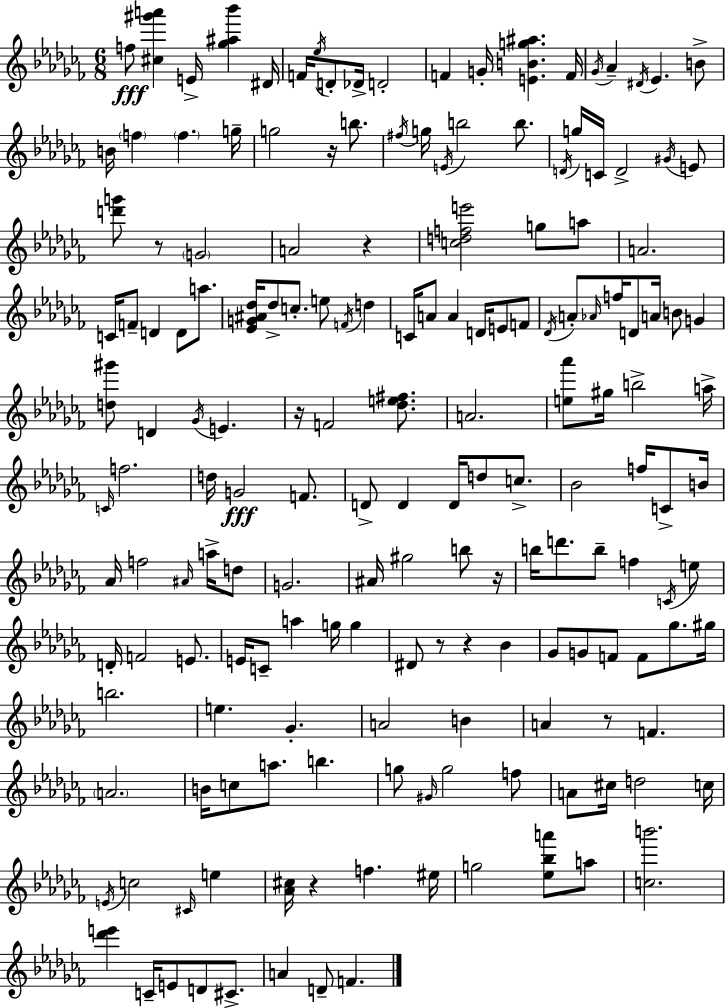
{
  \clef treble
  \numericTimeSignature
  \time 6/8
  \key aes \minor
  f''8\fff <cis'' gis''' a'''>4 e'16-> <ges'' ais'' bes'''>4 dis'16 | f'16 \acciaccatura { ees''16 } d'8-. des'16-> d'2-. | f'4 g'16-. <e' b' g'' ais''>4. f'16 | \acciaccatura { ges'16 } aes'4-- \acciaccatura { dis'16 } ees'4. b'8-> | \break b'16 \parenthesize f''4 \parenthesize f''4. g''16-- | g''2 r16 b''8. | \acciaccatura { fis''16 } g''16 \acciaccatura { e'16 } b''2 b''8. | \acciaccatura { d'16 } g''16 c'16 d'2-> \acciaccatura { gis'16 } e'8 | \break <d''' g'''>8 r8 \parenthesize g'2 | a'2 r4 | <c'' d'' f'' e'''>2 g''8 a''8 | a'2. | \break c'16 f'8-- d'4 d'8 a''8. | <ees' g' ais' des''>16 des''8-> c''8.-. e''8 \acciaccatura { f'16 } d''4 | c'16 a'8 a'4 d'16 e'8 f'8 | \acciaccatura { des'16 } a'8-. \grace { aes'16 } f''16 d'8 a'16 b'8 g'4 | \break <d'' gis'''>8 d'4 \acciaccatura { ges'16 } e'4. | r16 f'2 <des'' e'' fis''>8. | a'2. | <e'' aes'''>8 gis''16 b''2-> a''16-> | \break \grace { c'16 } f''2. | d''16 g'2\fff f'8. | d'8-> d'4 d'16 d''8 c''8.-> | bes'2 f''16 c'8-> b'16 | \break aes'16 f''2 \grace { ais'16 } a''16-> d''8 | g'2. | ais'16 gis''2 b''8 r16 | b''16 d'''8. b''8-- f''4 \acciaccatura { c'16 } e''8 | \break d'16-. f'2 e'8. | e'16 c'8-- a''4 g''16 g''4 | dis'8 r8 r4 bes'4 | ges'8 g'8 f'8 f'8 ges''8. gis''16 | \break b''2. | e''4. ges'4.-. | a'2 b'4 | a'4 r8 f'4. | \break \parenthesize a'2. | b'16 c''8 a''8. b''4. | g''8 \grace { gis'16 } g''2 f''8 | a'8 cis''16 d''2 c''16 | \break \acciaccatura { e'16 } c''2 \grace { cis'16 } e''4 | <aes' cis''>16 r4 f''4. eis''16 | g''2 <ees'' bes'' a'''>8 a''8 | <c'' b'''>2. | \break <des''' e'''>4 c'16-- e'8 d'8 cis'8.-> | a'4 d'8-- f'4. | \bar "|."
}